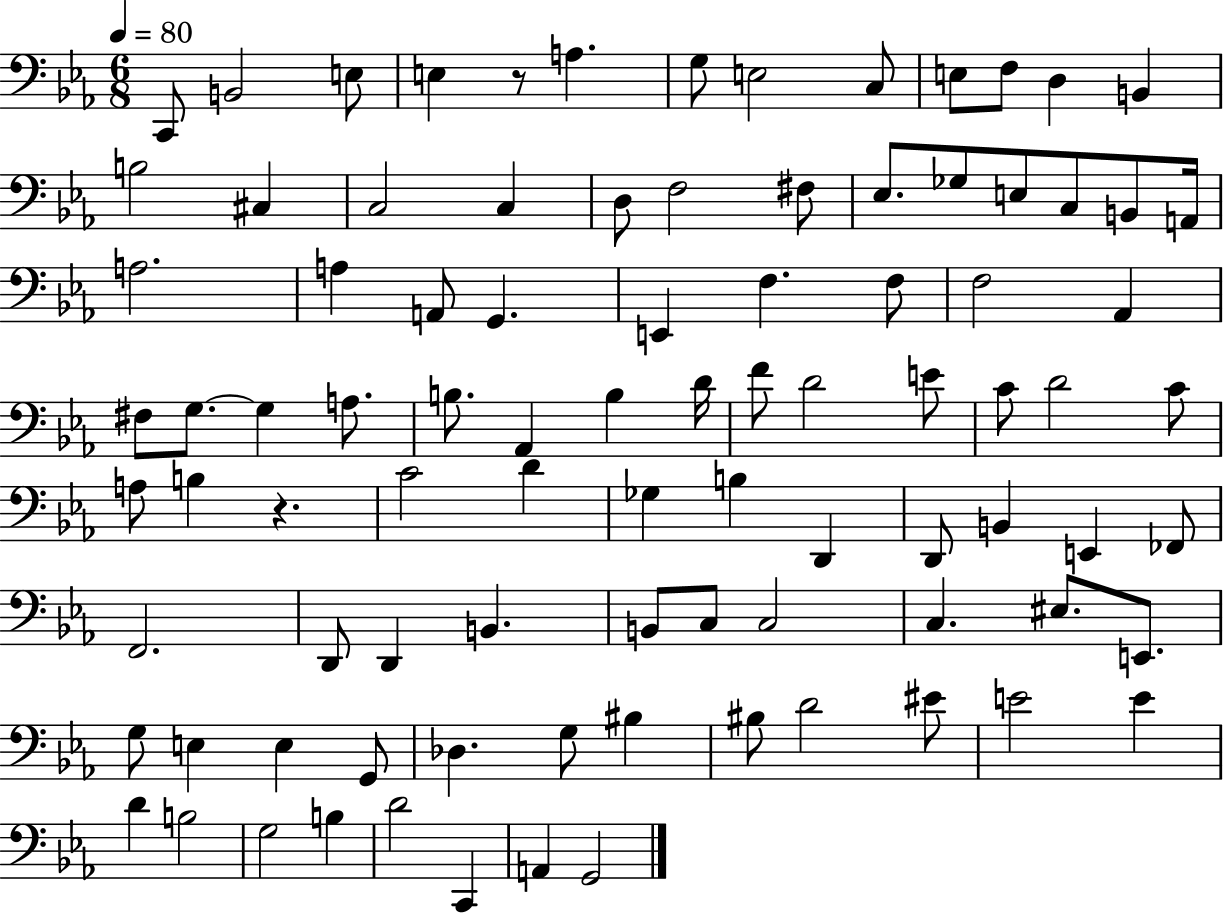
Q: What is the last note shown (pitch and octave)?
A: G2